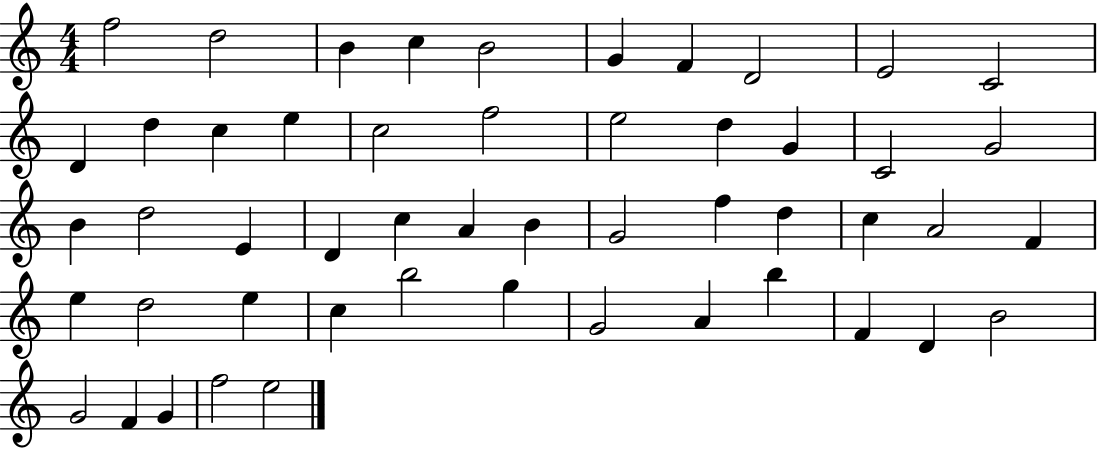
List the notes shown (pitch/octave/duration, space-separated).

F5/h D5/h B4/q C5/q B4/h G4/q F4/q D4/h E4/h C4/h D4/q D5/q C5/q E5/q C5/h F5/h E5/h D5/q G4/q C4/h G4/h B4/q D5/h E4/q D4/q C5/q A4/q B4/q G4/h F5/q D5/q C5/q A4/h F4/q E5/q D5/h E5/q C5/q B5/h G5/q G4/h A4/q B5/q F4/q D4/q B4/h G4/h F4/q G4/q F5/h E5/h